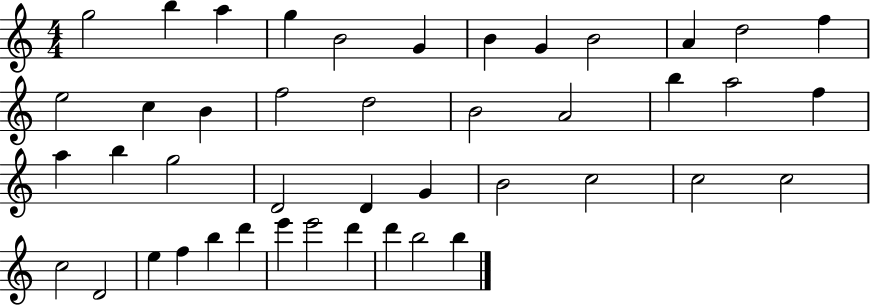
{
  \clef treble
  \numericTimeSignature
  \time 4/4
  \key c \major
  g''2 b''4 a''4 | g''4 b'2 g'4 | b'4 g'4 b'2 | a'4 d''2 f''4 | \break e''2 c''4 b'4 | f''2 d''2 | b'2 a'2 | b''4 a''2 f''4 | \break a''4 b''4 g''2 | d'2 d'4 g'4 | b'2 c''2 | c''2 c''2 | \break c''2 d'2 | e''4 f''4 b''4 d'''4 | e'''4 e'''2 d'''4 | d'''4 b''2 b''4 | \break \bar "|."
}